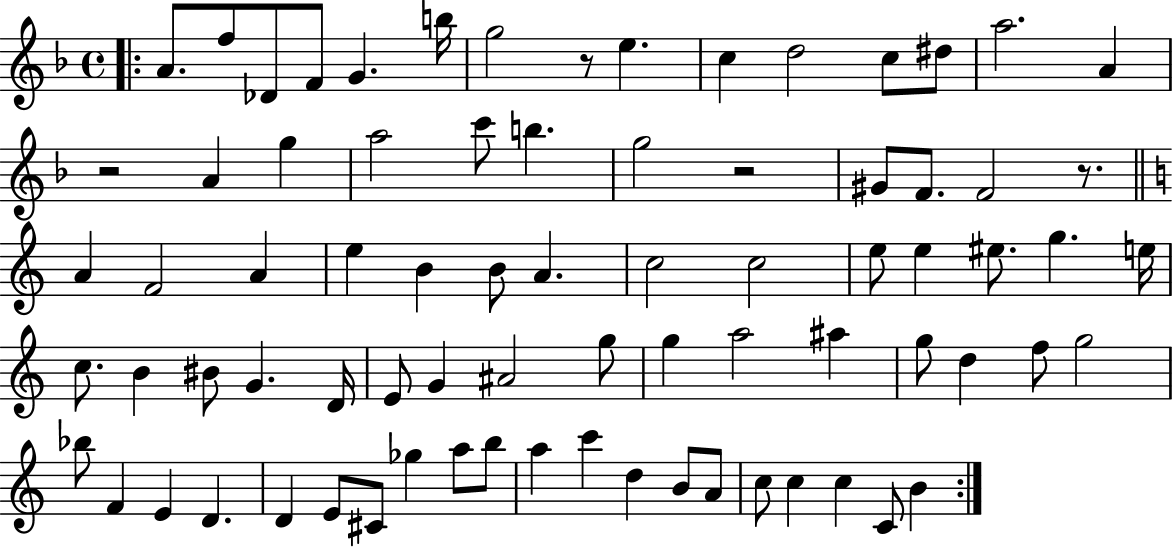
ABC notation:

X:1
T:
M:C
L:1/8
K:F
|: A3/2 f _D F G3 =b/2 | g4 z e3 | c2 d4 c ^d | a6 A2 |
z4 A2 g2 | a4 c' =b3 | g4 z4 | ^G F3/2 F4 z3/2 ||
K:Am
A2 F4 A2 | e2 B2 B A3 | c4 c4 | e e2 ^e3/2 g3 =e/2 |
c3/2 B2 ^B G3 D/2 | E G2 ^A4 g | g2 a4 ^a2 | g d2 f g4 |
_b F2 E2 D3 | D2 E ^C _g2 a b | a2 c'2 d2 B A | c c2 c2 C B2 :|